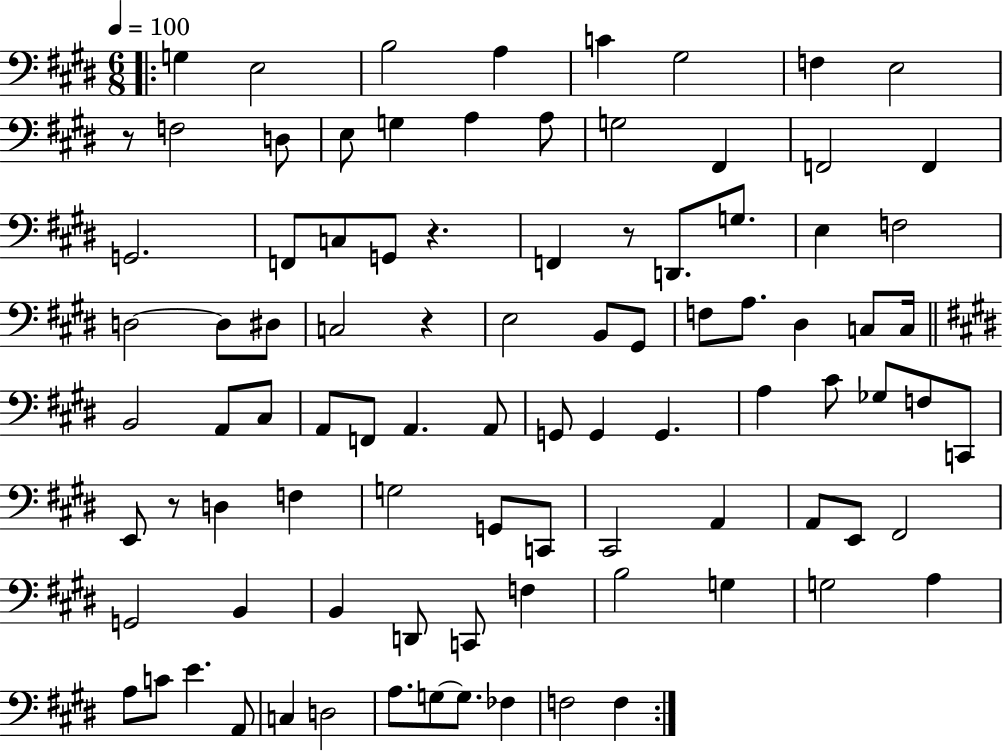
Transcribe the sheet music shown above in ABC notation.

X:1
T:
M:6/8
L:1/8
Q:1/4=100
K:E clef=bass
|: =G,2 E,4 | B,4 A,2 | =C2 G,4 | =F,2 E,4 |
z =F,4 =D, | E, =G,2 A,2 A, | =G,4 F,,2 | =F,,4 =F,,2 |
=G,,6 | =F,, =C, =G,, z3 | =F,,2 z =D,,3/2 =G,3/2 | E,2 =F,4 |
=D,4- =D, ^D, | =C,4 z2 | E,4 B,, G,, | =F, A,3/2 D,2 =C, =C,/2 ||
K:E clef=bass
B,,4 A,, C, | A,, =F,, A,,3 A,, | =G,, =G,,2 =G,,3 | A,2 C _G, =F, =C,, |
E,, z =D,2 =F,2 | =G,4 =G,, =C,, | C,,4 A,,2 | A,, E,, F,,4 |
=G,,4 B,,2 | B,,2 =D,, =C,, =F,2 | B,4 =G,2 | =G,4 A,2 |
A, =C E3 A,, | =C,2 =D,4 | A,3/2 =G,- =G,3/2 _F,2 | =F,4 =F,2 :|